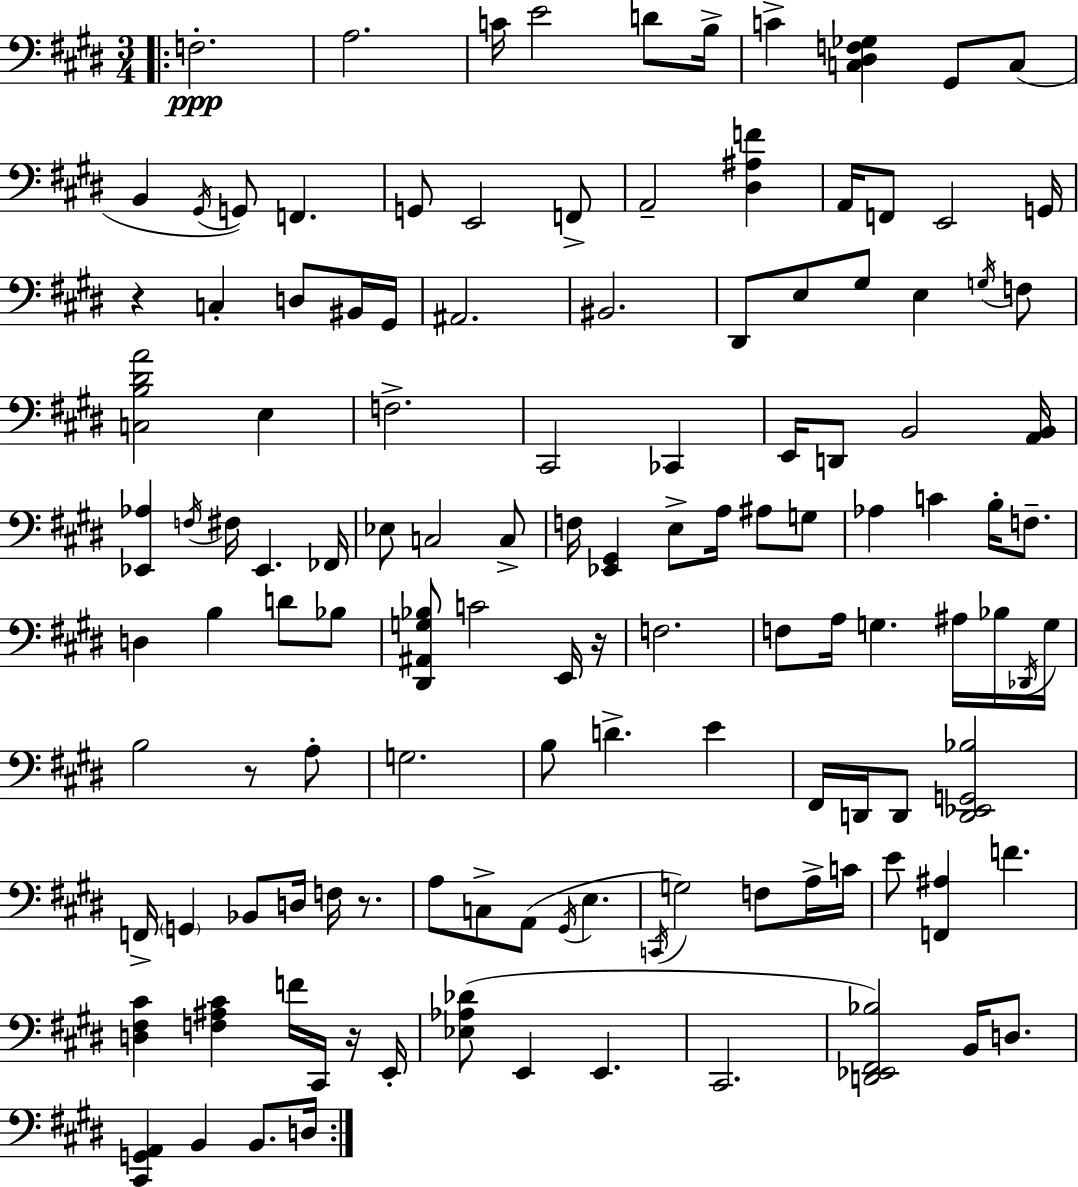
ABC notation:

X:1
T:
M:3/4
L:1/8
K:E clef=bass
|: !ppp!.=F,6 | A,6 | =C/2 E4 =D !accent!B,/2 | !accent!=C2 [=C,D,=F,_G,]2 ^G,, (=C, |
B,,2 {/G,,/2} =G,,) =F,,3 | =G,, E,,4 !accent!=F,, | !tenuto!A,,4 [D,^A,=F]2 | A,,/2 =F,, E,,4 =G,,/2 |
z2 .=C,2 =D, ^B,,/2 G,,/2 | ^A,,6 | ^B,,6 | D,, E, G, E,2 {/=G,/2} =F, |
[=C,B,DA]4 E,2 | !accent!=F,6 | C,,4 _C,,2 | E,,/2 =D,, B,,4 [A,,B,,]/2 |
[_E,,_A,]2 {/=F,/2} ^F,/2 _E,,3 _F,,/2 | _E, =C,4 !accent!=C, | =F,/2 [_E,,G,,]2 !accent!=E, A,/2 ^A, =G, | _A,2 =C2 .B,/2 !tenuto!=F,3/2 |
=D,2 B,2 =D _B, | [D,,^A,,=G,_B,] =C4 E,,/2 z/2 | =F,6 | =F, A,/2 =G,3 ^A,/2 _B,/2 {/_D,,/2} =G,/2 |
B,4 z .A, | =G,6 | B, !accent!=D3 E2 | F,,/2 =D,,/2 =D,, [=D,,_E,,=G,,_B,]4 |
!accent!=F,,/2 =G,,2 _B,, =D,/2 =F,/2 z3/2 | A, !accent!=C, (A,, {/G,,/2} E,3 | {/=C,,/2} =G,4) =F, !accent!A,/2 =C/2 | E [=F,,^A,]2 =F3 |
[=D,F,C]2 [=F,^A,C]2 =F/2 C,,/2 z/2 .E,,/2 | ([_E,_A,_D] =E,,2 =E,,3 | C,,6 | [=D,,_E,,F,,_B,]4) =B,,/2 =D,3/2 |
[C,,=G,,A,,]2 B,,2 B,,3/2 =D,/2 :|